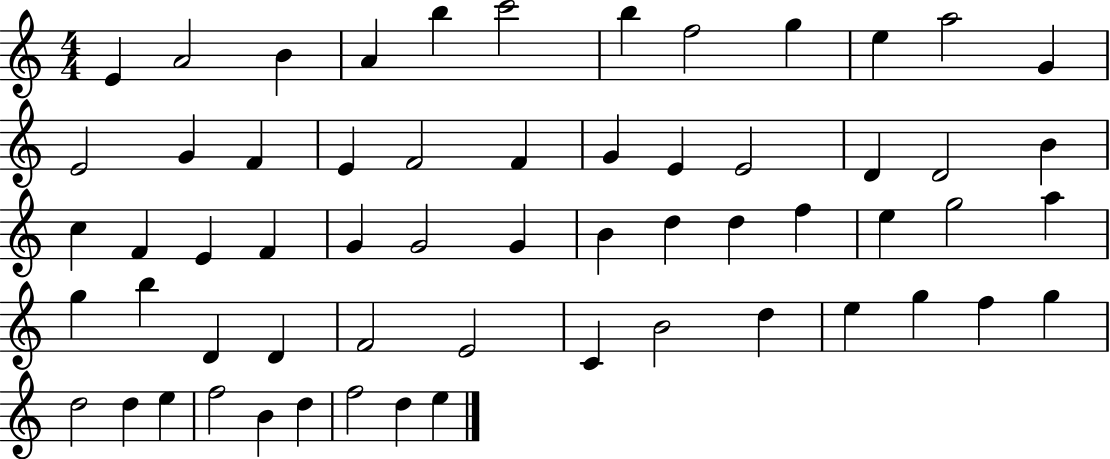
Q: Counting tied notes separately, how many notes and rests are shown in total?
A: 60